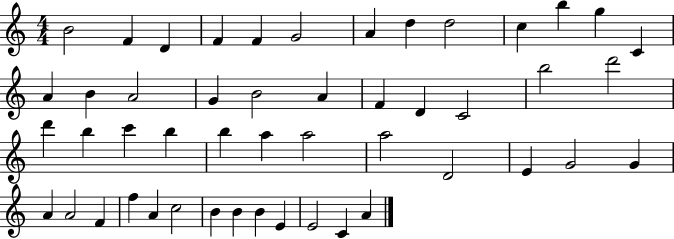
B4/h F4/q D4/q F4/q F4/q G4/h A4/q D5/q D5/h C5/q B5/q G5/q C4/q A4/q B4/q A4/h G4/q B4/h A4/q F4/q D4/q C4/h B5/h D6/h D6/q B5/q C6/q B5/q B5/q A5/q A5/h A5/h D4/h E4/q G4/h G4/q A4/q A4/h F4/q F5/q A4/q C5/h B4/q B4/q B4/q E4/q E4/h C4/q A4/q